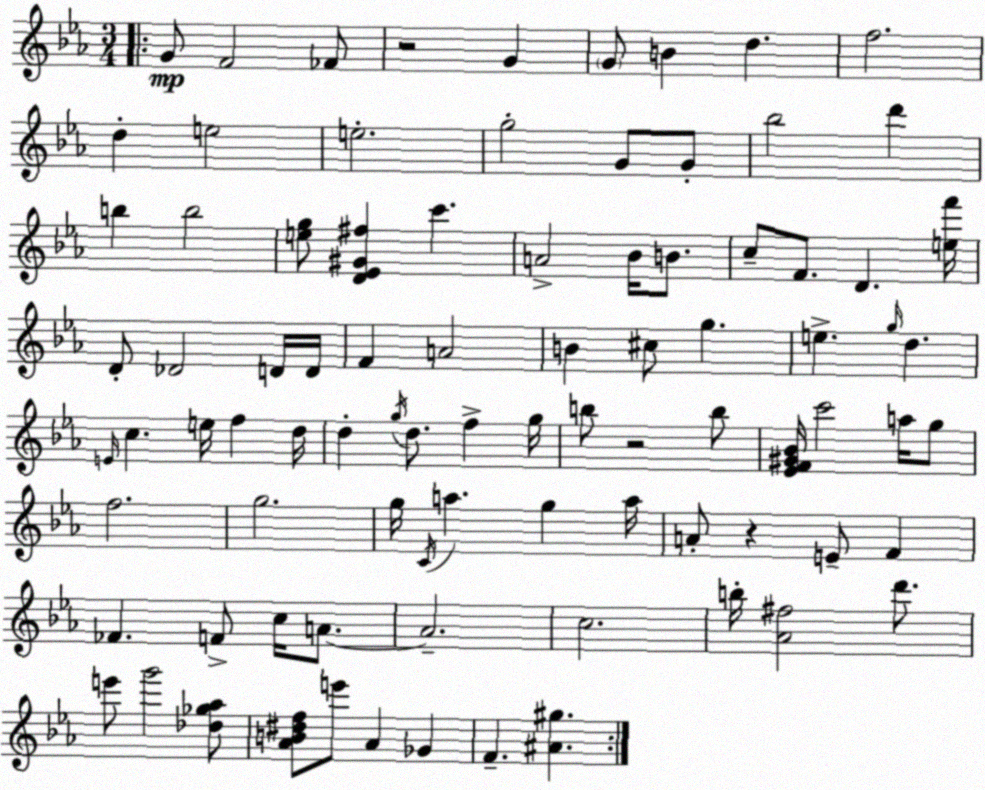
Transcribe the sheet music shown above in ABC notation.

X:1
T:
M:3/4
L:1/8
K:Eb
|: !mp!G F4 _F | z4 G2 | G =B2 d3 | f6 |
.d2 =e4 | .=e6 | .g4 G .G | b4 d'2 |
=b2 =b4 | [=eg] [D_E^G^f]2 c'3 | !accent!=A4 B/2 =B3/2 | !tenuto!c F3/2 D3 [=ef']/2 |
.D _D4 =D/2 =D/2 | F2 =A4 | =B2 ^c g3 | !accent!=e3 {g/2} d3 |
{=E/2} c3 =e/2 f2 d/2 | .d2 {/g/2} d3/2 !accent!f2 g/2 | =b z4 =b | [EF^GB]/2 c'4 =a/2 =g |
f6 | g6 | g/2 {/C/2} =a3 g2 =a/2 | .=A z2 !tenuto!=E F2 |
_F3 !accent!=F c/2 =A3/2- | !tenuto!=A6 | c6 | .=b/2 [A^f]4 d'3/2 |
=e' g'4 [_d_ga] | [A=B^df] =e' A2 _G2 | !tenuto!F3 [^A^g]3 :|